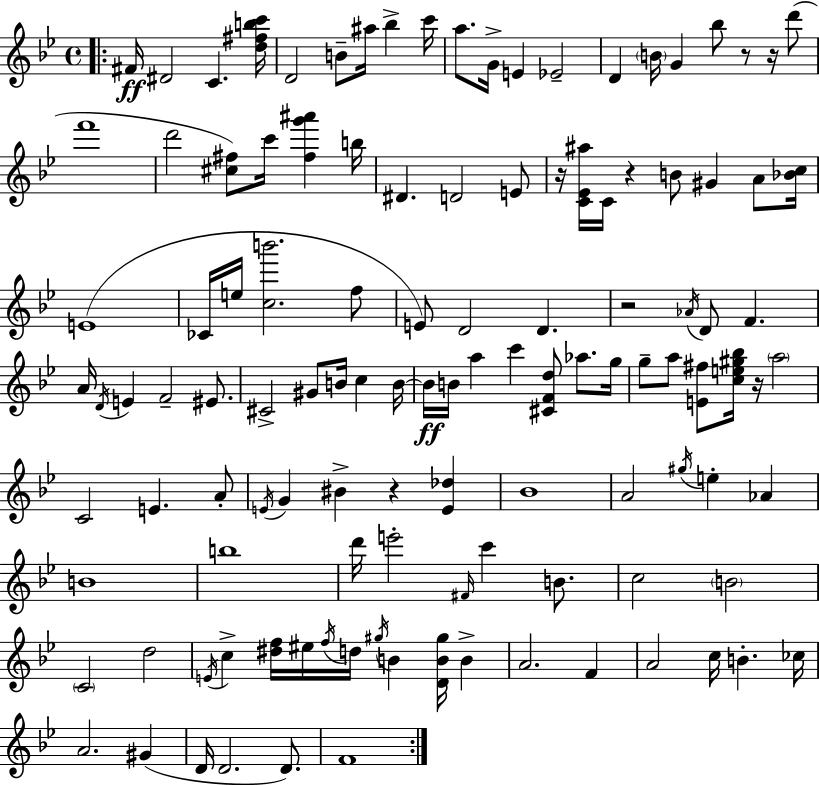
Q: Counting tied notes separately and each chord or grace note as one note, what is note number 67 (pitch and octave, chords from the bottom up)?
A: C4